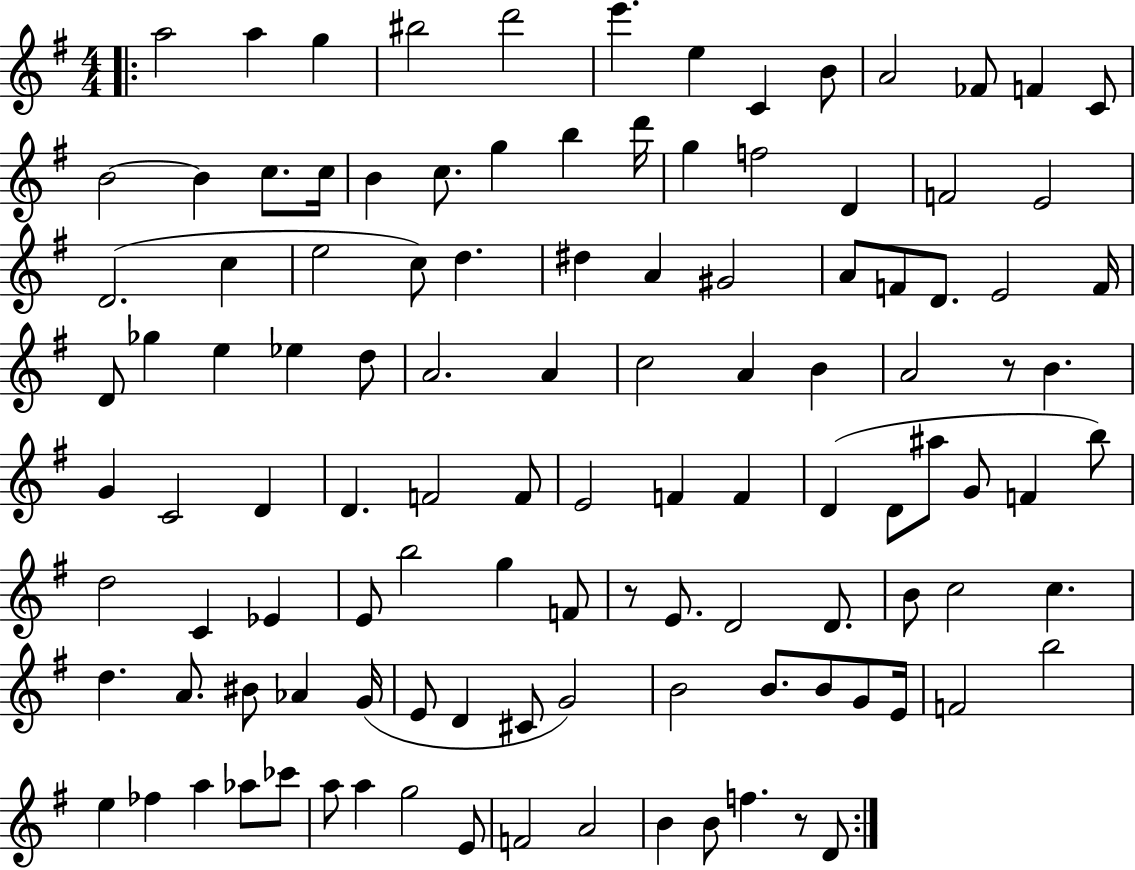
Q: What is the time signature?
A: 4/4